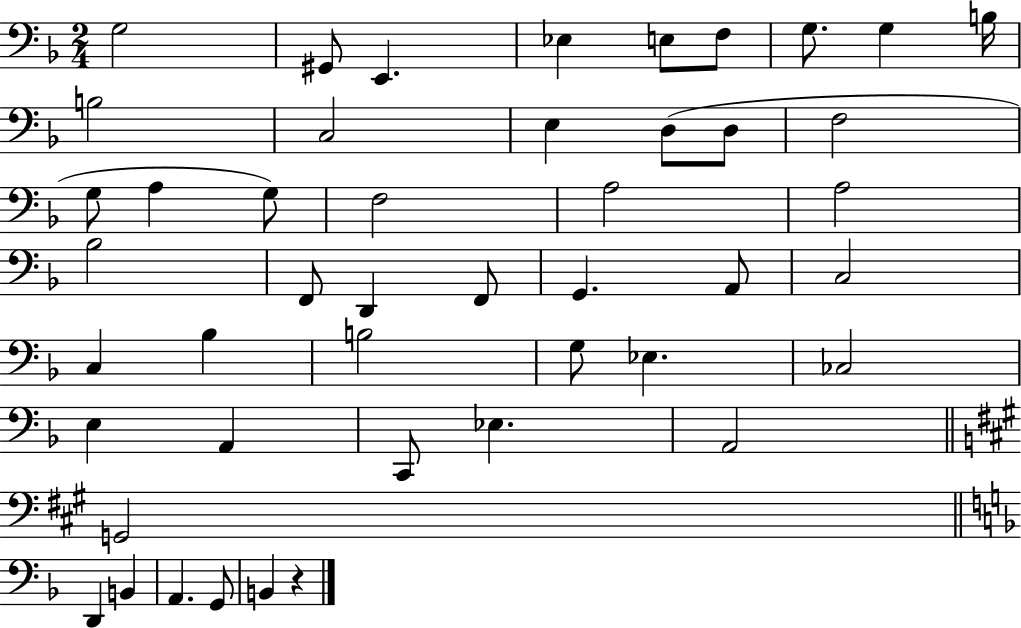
X:1
T:
M:2/4
L:1/8
K:F clef=bass
G,4 | ^G,, E,,3 | _E,2 =E, F, | G,3/2 G,2 =B,/2 |
=B,4 | C,4 | E,2 (D, D, | F,4 |
G, A,2 G,) | F,4 | A,4 | A,4 |
B,4 | F,, D,,2 F,, | G,,3 A,, | C,4 |
C,2 B,2 | =B,4 | G, _E,3 | _C,4 |
E,2 A,,2 | C,, _E,3 | A,,4 ||
K:A clef=bass
=G,,4 ||
K:Dm clef=bass
D,,2 =B,,2 | A,,3 G,, | =B,,2 z2 |]